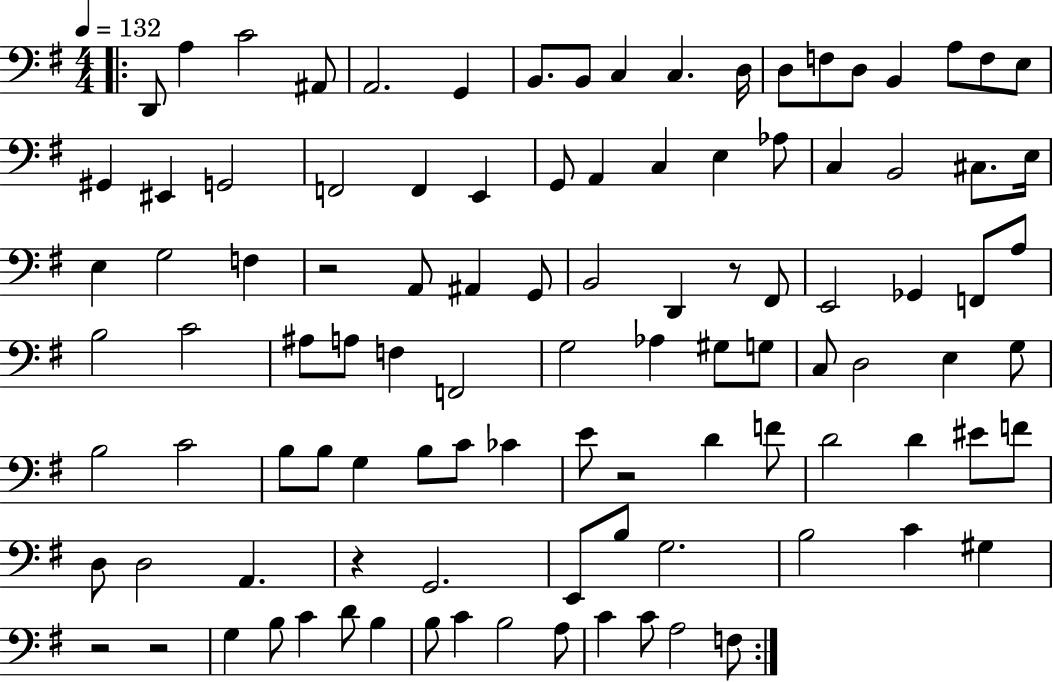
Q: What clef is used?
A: bass